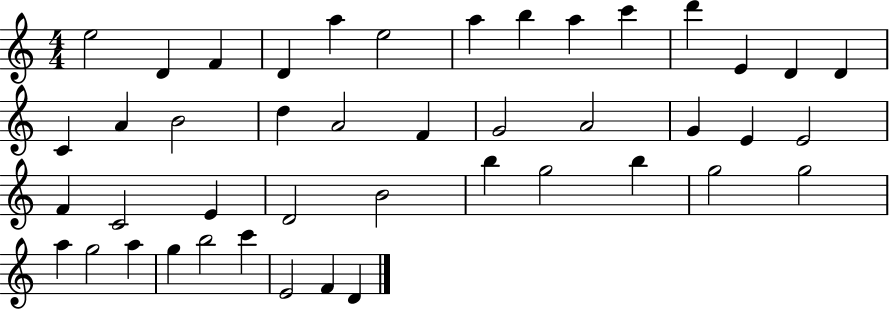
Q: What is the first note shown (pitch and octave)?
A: E5